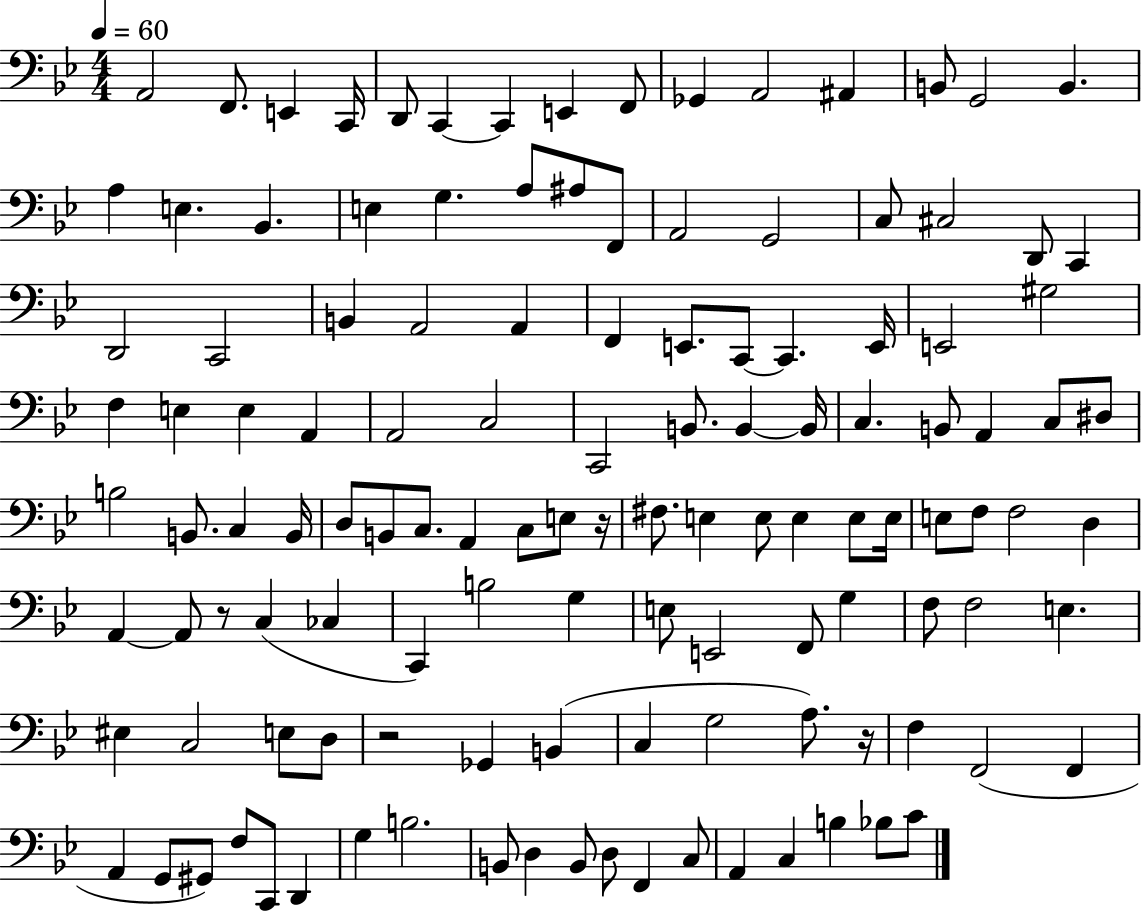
{
  \clef bass
  \numericTimeSignature
  \time 4/4
  \key bes \major
  \tempo 4 = 60
  a,2 f,8. e,4 c,16 | d,8 c,4~ c,4 e,4 f,8 | ges,4 a,2 ais,4 | b,8 g,2 b,4. | \break a4 e4. bes,4. | e4 g4. a8 ais8 f,8 | a,2 g,2 | c8 cis2 d,8 c,4 | \break d,2 c,2 | b,4 a,2 a,4 | f,4 e,8. c,8~ c,4. e,16 | e,2 gis2 | \break f4 e4 e4 a,4 | a,2 c2 | c,2 b,8. b,4~ b,16 | c4. b,8 a,4 c8 dis8 | \break b2 b,8. c4 b,16 | d8 b,8 c8. a,4 c8 e8 r16 | fis8. e4 e8 e4 e8 e16 | e8 f8 f2 d4 | \break a,4~ a,8 r8 c4( ces4 | c,4) b2 g4 | e8 e,2 f,8 g4 | f8 f2 e4. | \break eis4 c2 e8 d8 | r2 ges,4 b,4( | c4 g2 a8.) r16 | f4 f,2( f,4 | \break a,4 g,8 gis,8) f8 c,8 d,4 | g4 b2. | b,8 d4 b,8 d8 f,4 c8 | a,4 c4 b4 bes8 c'8 | \break \bar "|."
}